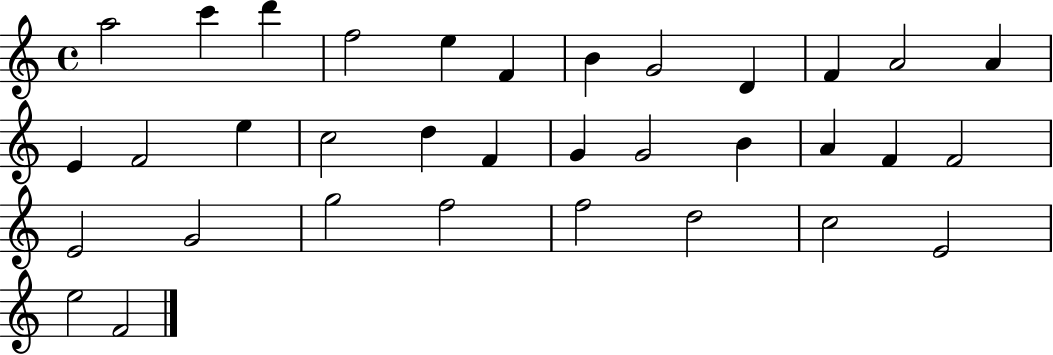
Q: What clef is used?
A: treble